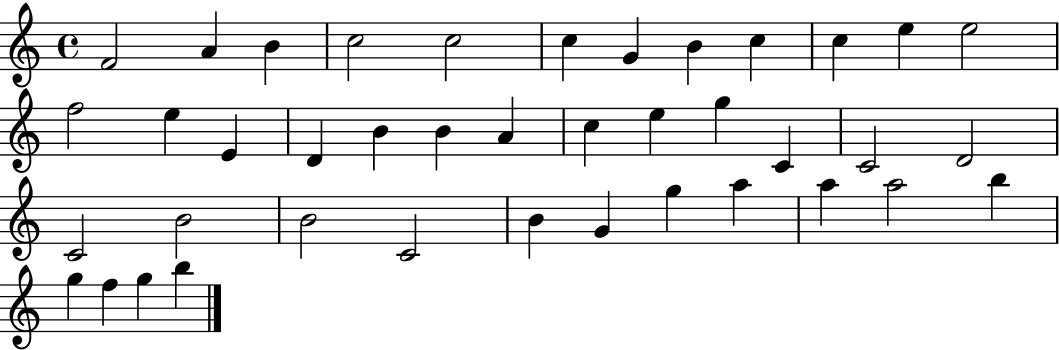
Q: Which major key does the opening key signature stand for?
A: C major